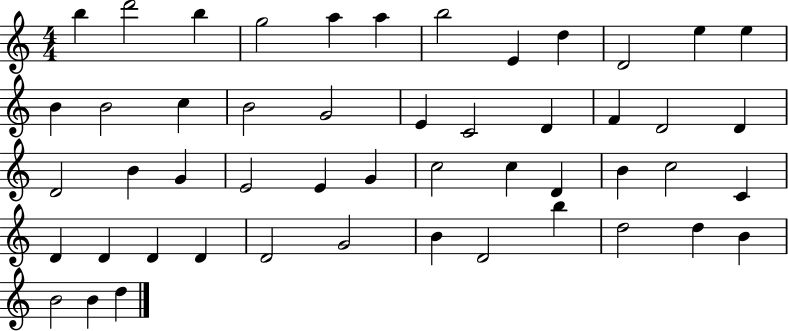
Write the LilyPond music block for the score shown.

{
  \clef treble
  \numericTimeSignature
  \time 4/4
  \key c \major
  b''4 d'''2 b''4 | g''2 a''4 a''4 | b''2 e'4 d''4 | d'2 e''4 e''4 | \break b'4 b'2 c''4 | b'2 g'2 | e'4 c'2 d'4 | f'4 d'2 d'4 | \break d'2 b'4 g'4 | e'2 e'4 g'4 | c''2 c''4 d'4 | b'4 c''2 c'4 | \break d'4 d'4 d'4 d'4 | d'2 g'2 | b'4 d'2 b''4 | d''2 d''4 b'4 | \break b'2 b'4 d''4 | \bar "|."
}